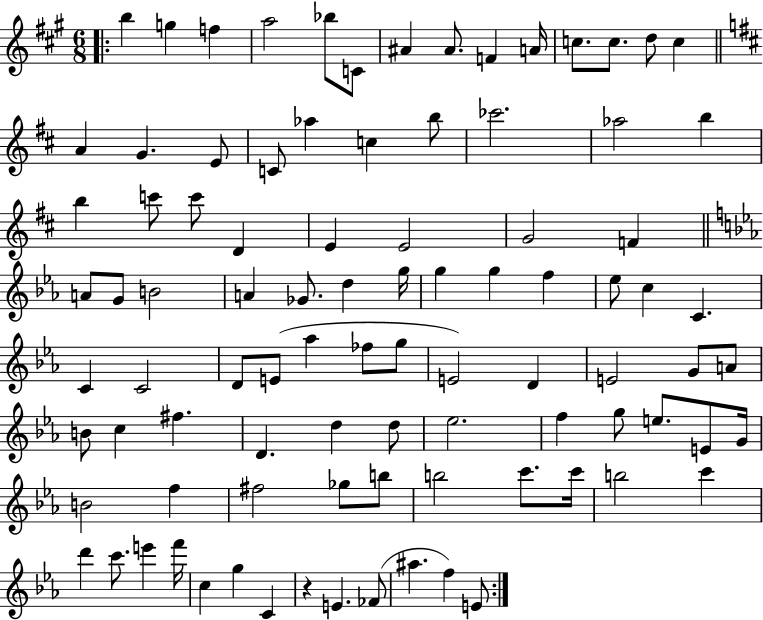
{
  \clef treble
  \numericTimeSignature
  \time 6/8
  \key a \major
  \repeat volta 2 { \bar ".|:" b''4 g''4 f''4 | a''2 bes''8 c'8 | ais'4 ais'8. f'4 a'16 | c''8. c''8. d''8 c''4 | \break \bar "||" \break \key d \major a'4 g'4. e'8 | c'8 aes''4 c''4 b''8 | ces'''2. | aes''2 b''4 | \break b''4 c'''8 c'''8 d'4 | e'4 e'2 | g'2 f'4 | \bar "||" \break \key ees \major a'8 g'8 b'2 | a'4 ges'8. d''4 g''16 | g''4 g''4 f''4 | ees''8 c''4 c'4. | \break c'4 c'2 | d'8 e'8( aes''4 fes''8 g''8 | e'2) d'4 | e'2 g'8 a'8 | \break b'8 c''4 fis''4. | d'4. d''4 d''8 | ees''2. | f''4 g''8 e''8. e'8 g'16 | \break b'2 f''4 | fis''2 ges''8 b''8 | b''2 c'''8. c'''16 | b''2 c'''4 | \break d'''4 c'''8. e'''4 f'''16 | c''4 g''4 c'4 | r4 e'4. fes'8( | ais''4. f''4) e'8 | \break }
}